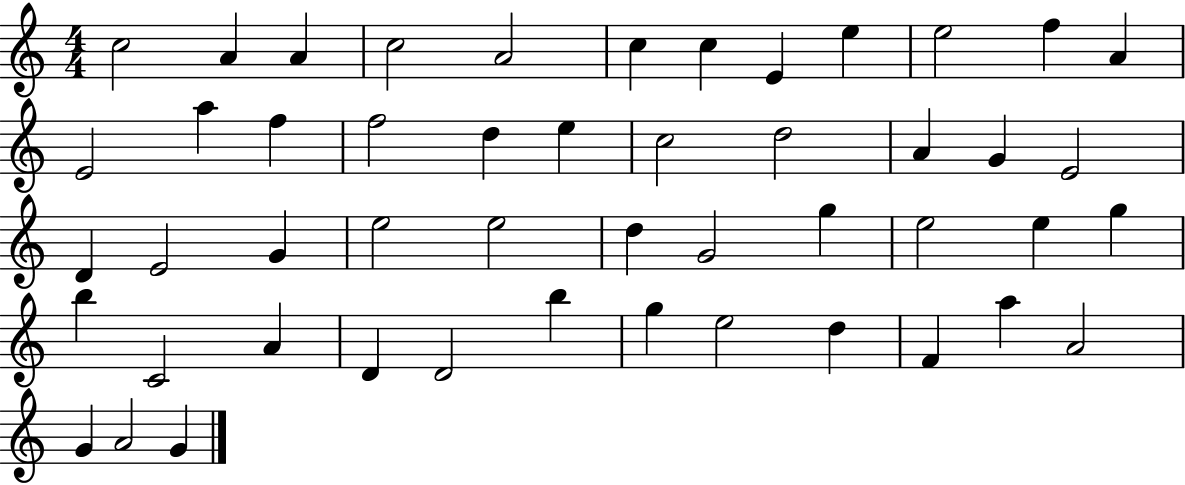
C5/h A4/q A4/q C5/h A4/h C5/q C5/q E4/q E5/q E5/h F5/q A4/q E4/h A5/q F5/q F5/h D5/q E5/q C5/h D5/h A4/q G4/q E4/h D4/q E4/h G4/q E5/h E5/h D5/q G4/h G5/q E5/h E5/q G5/q B5/q C4/h A4/q D4/q D4/h B5/q G5/q E5/h D5/q F4/q A5/q A4/h G4/q A4/h G4/q